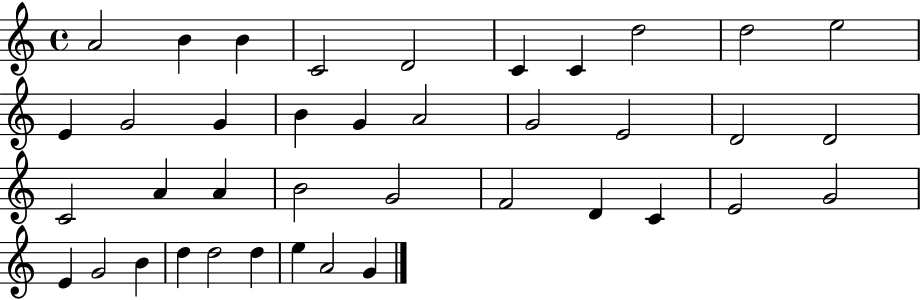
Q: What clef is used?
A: treble